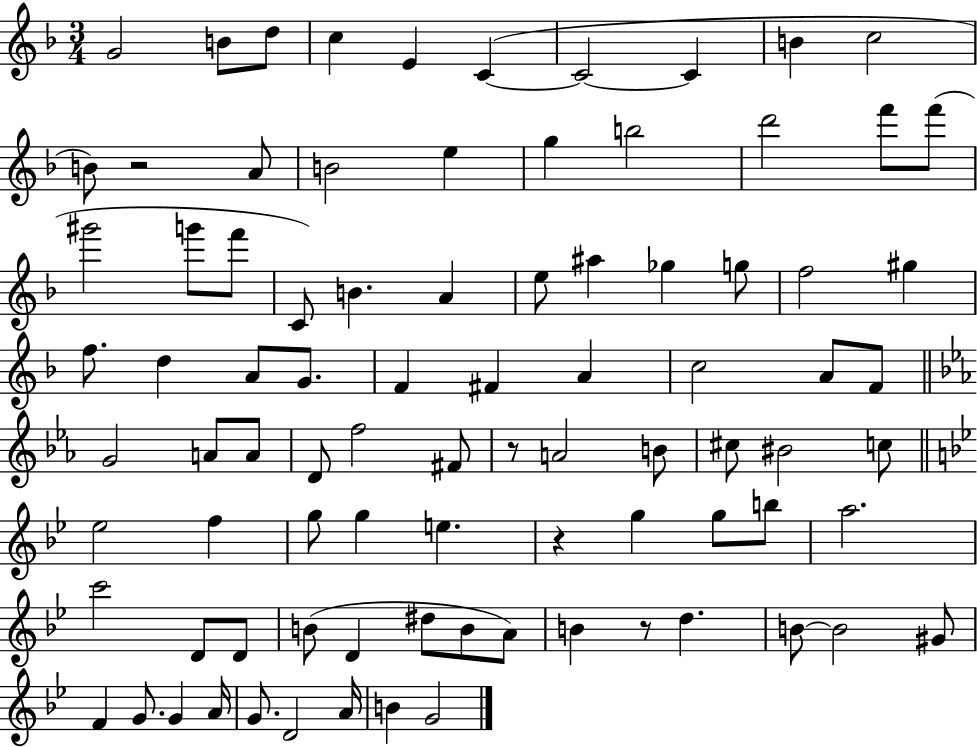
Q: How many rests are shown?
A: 4